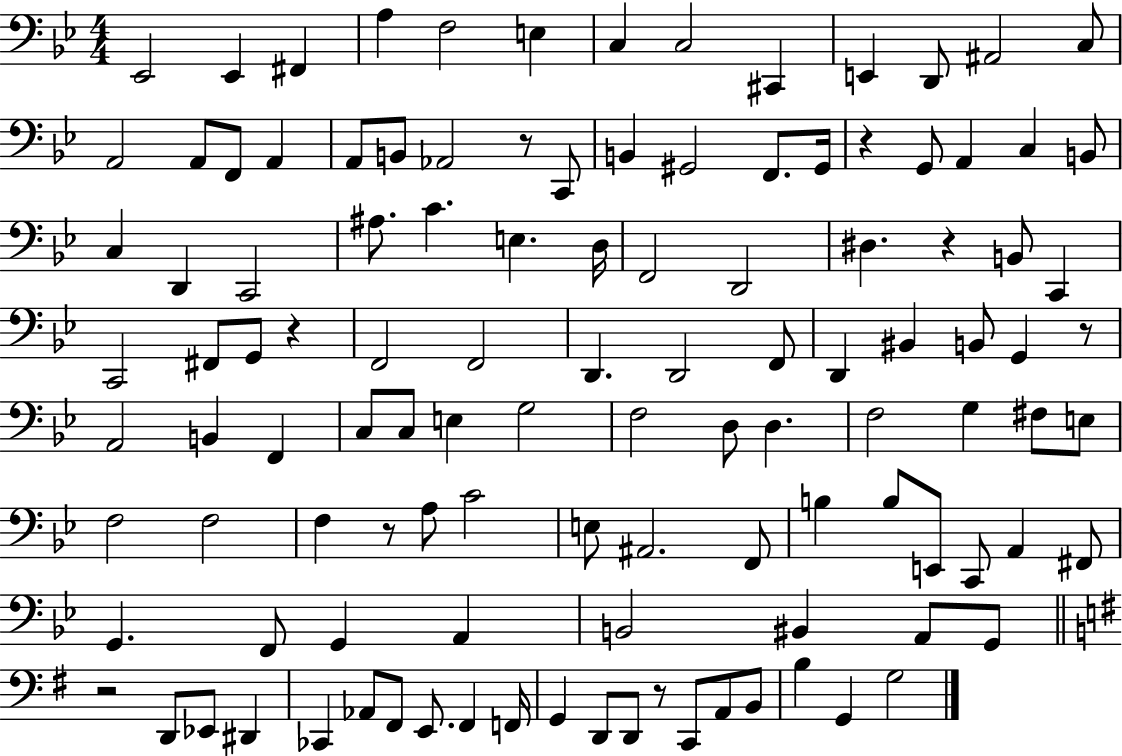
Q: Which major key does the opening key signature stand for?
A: Bb major